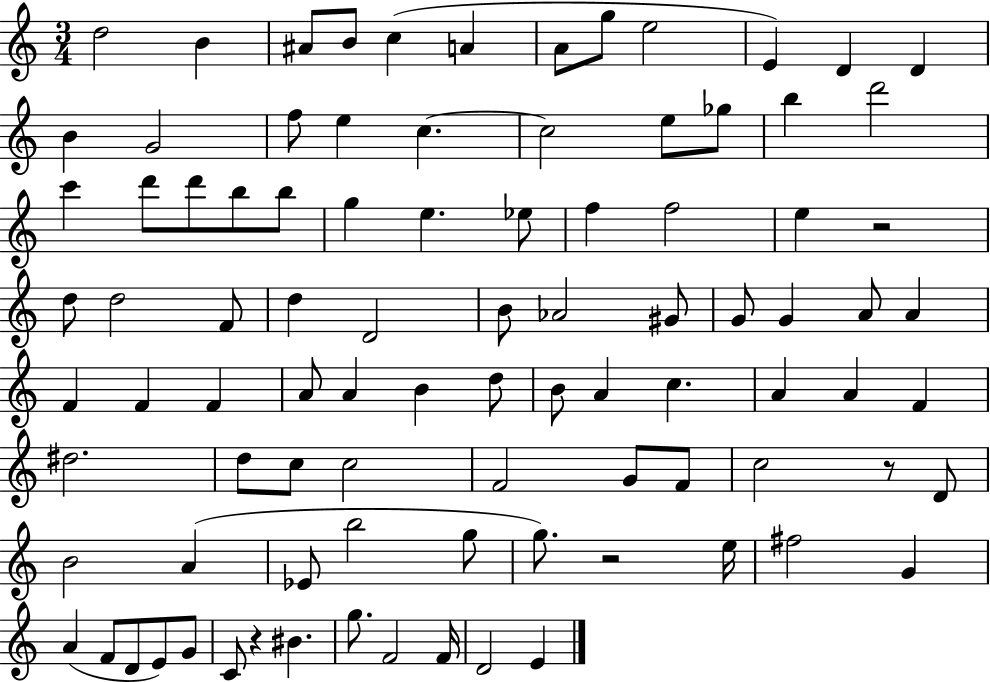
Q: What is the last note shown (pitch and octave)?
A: E4